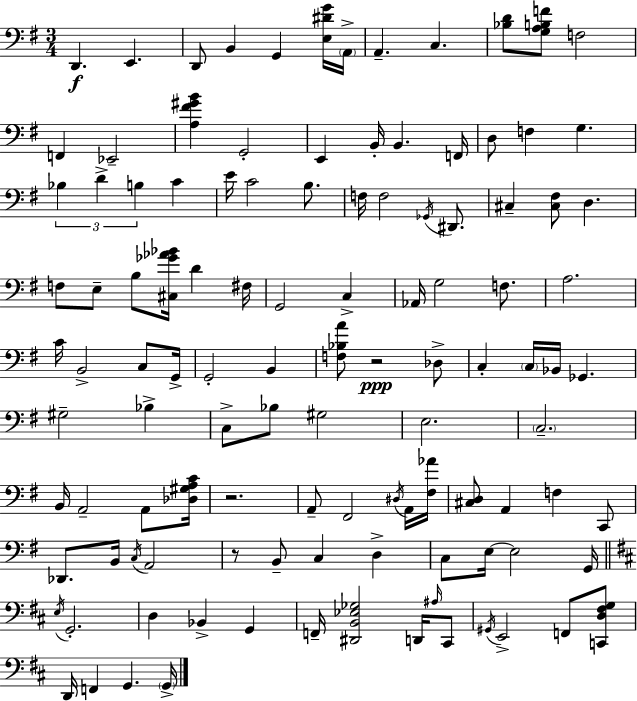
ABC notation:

X:1
T:
M:3/4
L:1/8
K:Em clef=bass
!f!D,,3 E,,3 | D,, B,,2 G,,2 [E,^DG]/2 !accent!A,,/2 | !tenuto!A,,3 C,3 | [_B,D] [G,A,=B,=F] =F,4 |
=F,,2 !tenuto!_E,,4 | [A,F^GB]2 .=G,,4 | E,,2 .B,,/2 B,,3 =F,,/2 | D, =F,2 G,3 |
(3_B,2 !accent!D2 =B,2 C2 | E/2 C4 B,3/2 | =F,/2 =F,4 {/_G,,/2} ^D,,3/2 | !tenuto!^C,2 [^C,F,] D,3 |
=F, !tenuto!E, B, [^C,_G_A_B]/2 D2 ^F,/2 | G,,4 !accent!C,2 | _A,,/2 G,4 =F,3/2 | A,6 |
C/2 !accent!B,,4 C, !accent!G,,/2 | .G,,4 B,,2 | [=F,_B,A] !ppp!z4 !accent!_D, | .C,2 C,/2 _B,,/2 _G,,3 |
!tenuto!^G,4 !accent!_B,2 | !accent!C, _B, ^G,4 | E,6 | !tenuto!C,6 |
B,,/2 !tenuto!A,,4 A,, [_D,^G,A,C]/2 | z6 | !tenuto!A,, F,,4 {/^D,/2} A,,/2 [F,_A]/2 | [^C,D,] A,,2 =F,2 =C,, |
_D,,3/2 B,,/2 {/C,/2} A,,4 | z !tenuto!B,, C,2 !accent!D,2 | C, E,/2- E,4 G,,/2 ||
K:Bm clef=bass
{/E,/2} .G,,6 | D,2 !accent!_B,,2 G,,2 | !tenuto!=F,,/2 [^D,,B,,_E,_G,]4 =D,,/2 {^A,/2} C,, | {/^G,,/2} !accent!E,,4 =F,, [=C,,D,^F,=G,] |
D,,/2 =F,,2 G,,3 !accent!G,,/2 |]